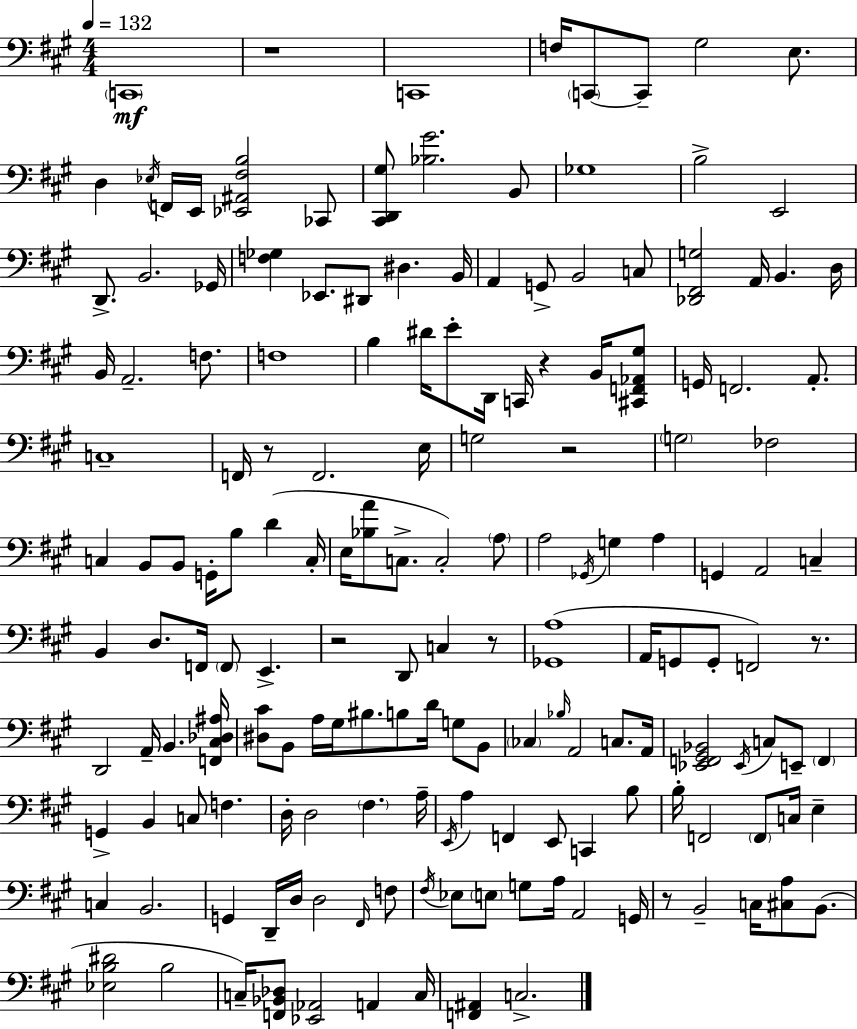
{
  \clef bass
  \numericTimeSignature
  \time 4/4
  \key a \major
  \tempo 4 = 132
  \parenthesize c,1\mf | r1 | c,1 | f16 \parenthesize c,8~ c,8-- gis2 e8. | \break d4 \acciaccatura { ees16 } f,16 e,16 <ees, ais, fis b>2 ces,8 | <cis, d, gis>8 <bes gis'>2. b,8 | ges1 | b2-> e,2 | \break d,8.-> b,2. ges,16 | <f ges>4 ees,8. dis,8 dis4. b,16 | a,4 g,8-> b,2 c8 | <des, fis, g>2 a,16 b,4. d16 | \break b,16 a,2.-- f8. | f1 | b4 dis'16 e'8-. d,16 c,16 r4 b,16 <cis, f, aes, gis>8 | g,16 f,2. a,8.-. | \break c1-- | f,16 r8 f,2. e16 | g2 r2 | \parenthesize g2 fes2 | \break c4 b,8 b,8 g,16-. b8 d'4( c16-. | e16 <bes a'>8 c8.-> c2-.) \parenthesize a8 | a2 \acciaccatura { ges,16 } g4 a4 | g,4 a,2 c4-- | \break b,4 d8. f,16 \parenthesize f,8 e,4.-> | r2 d,8 c4 r8 | <ges, a>1( | a,16 g,8 g,8-. f,2) r8. | \break d,2 a,16-- b,4. <f, cis des ais>16 | <dis cis'>8 b,8 a16 gis16 bis8. b8 d'16 g8 b,8 | \parenthesize ces4 \grace { bes16 } a,2 c8. a,16 | <ees, f, gis, bes,>2 \acciaccatura { ees,16 } c8 e,8-- \parenthesize f,4 | \break g,4-> b,4 c8 f4. | d16-. d2 \parenthesize fis4. a16-- | \acciaccatura { e,16 } a4 f,4 e,8 c,4 b8 | b16-. f,2 \parenthesize f,8 c16 e4-- | \break c4 b,2. | g,4 d,16-- d16 d2 \grace { fis,16 } f8 | \acciaccatura { fis16 } ees8 \parenthesize e8 g8 a16 a,2 g,16 | r8 b,2-- c16 <cis a>8 b,8.( | \break <ees b dis'>2 b2 | c16--) <f, bes, des>8 <ees, aes,>2 a,4 c16 | <f, ais,>4 c2.-> | \bar "|."
}